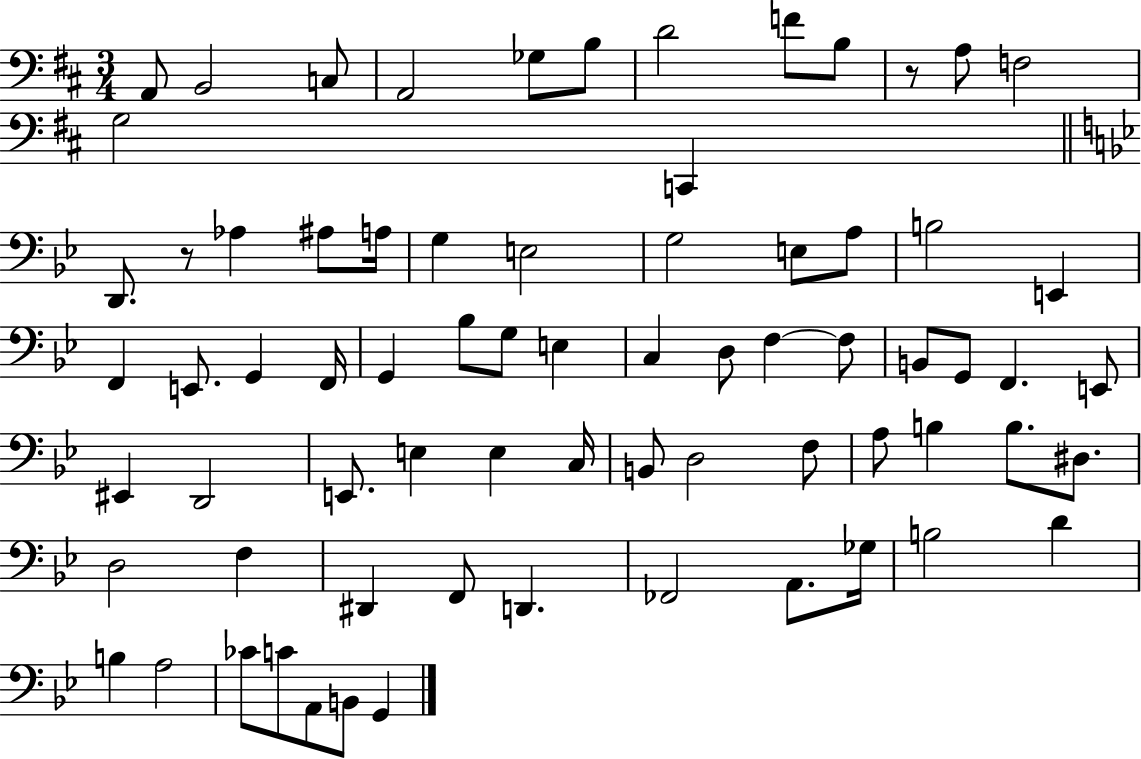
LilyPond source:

{
  \clef bass
  \numericTimeSignature
  \time 3/4
  \key d \major
  a,8 b,2 c8 | a,2 ges8 b8 | d'2 f'8 b8 | r8 a8 f2 | \break g2 c,4 | \bar "||" \break \key bes \major d,8. r8 aes4 ais8 a16 | g4 e2 | g2 e8 a8 | b2 e,4 | \break f,4 e,8. g,4 f,16 | g,4 bes8 g8 e4 | c4 d8 f4~ f8 | b,8 g,8 f,4. e,8 | \break eis,4 d,2 | e,8. e4 e4 c16 | b,8 d2 f8 | a8 b4 b8. dis8. | \break d2 f4 | dis,4 f,8 d,4. | fes,2 a,8. ges16 | b2 d'4 | \break b4 a2 | ces'8 c'8 a,8 b,8 g,4 | \bar "|."
}